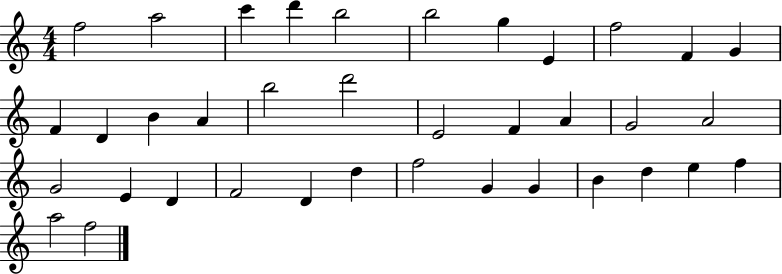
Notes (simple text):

F5/h A5/h C6/q D6/q B5/h B5/h G5/q E4/q F5/h F4/q G4/q F4/q D4/q B4/q A4/q B5/h D6/h E4/h F4/q A4/q G4/h A4/h G4/h E4/q D4/q F4/h D4/q D5/q F5/h G4/q G4/q B4/q D5/q E5/q F5/q A5/h F5/h